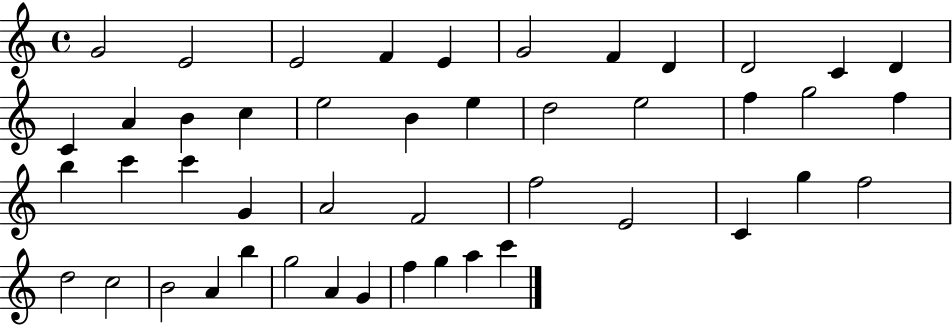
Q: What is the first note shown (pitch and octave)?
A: G4